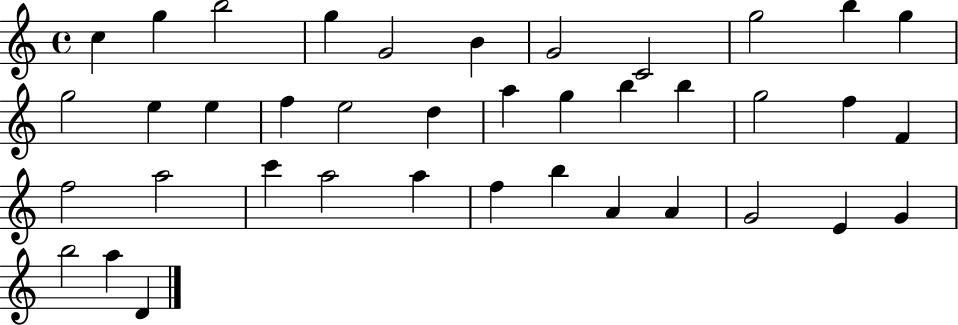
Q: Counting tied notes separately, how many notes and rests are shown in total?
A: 39